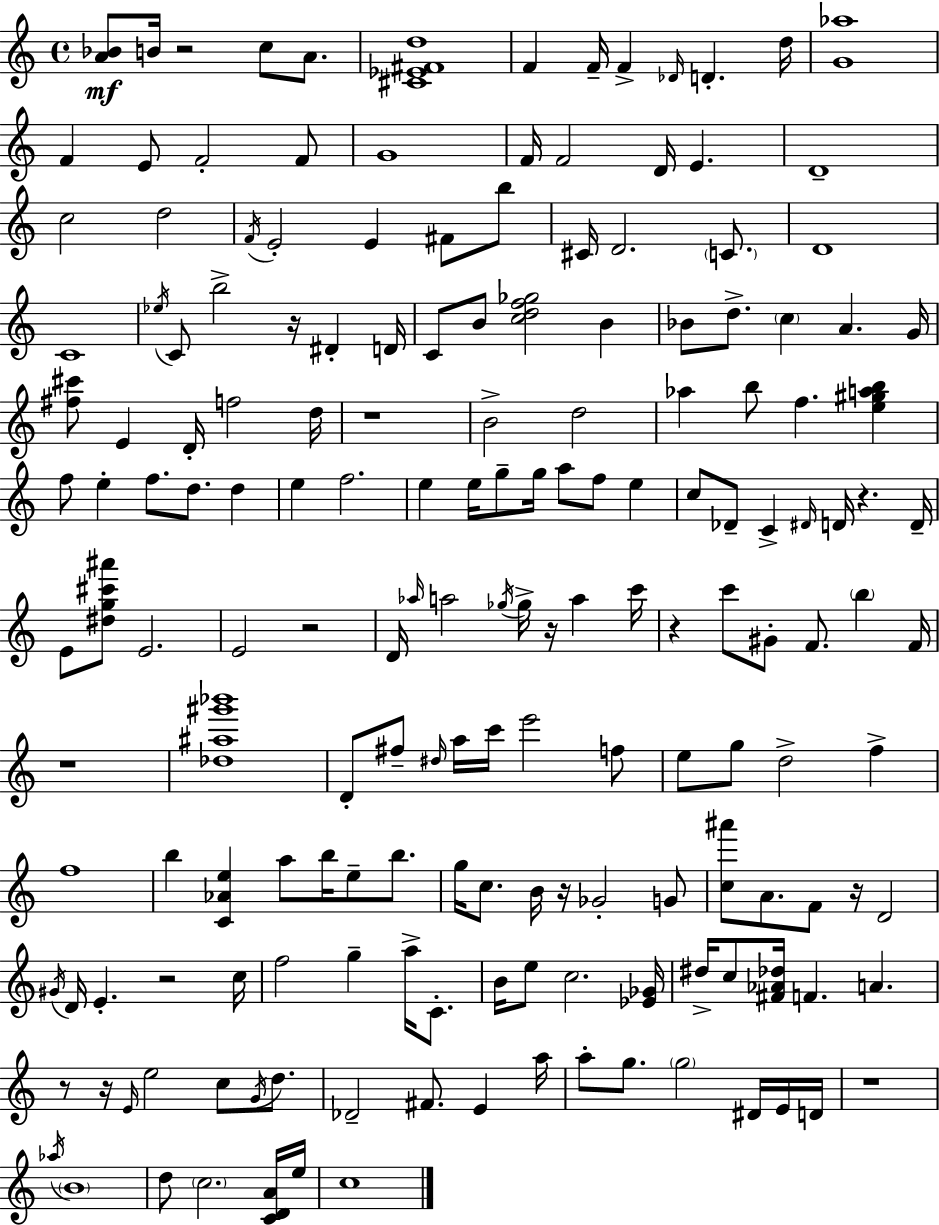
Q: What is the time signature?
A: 4/4